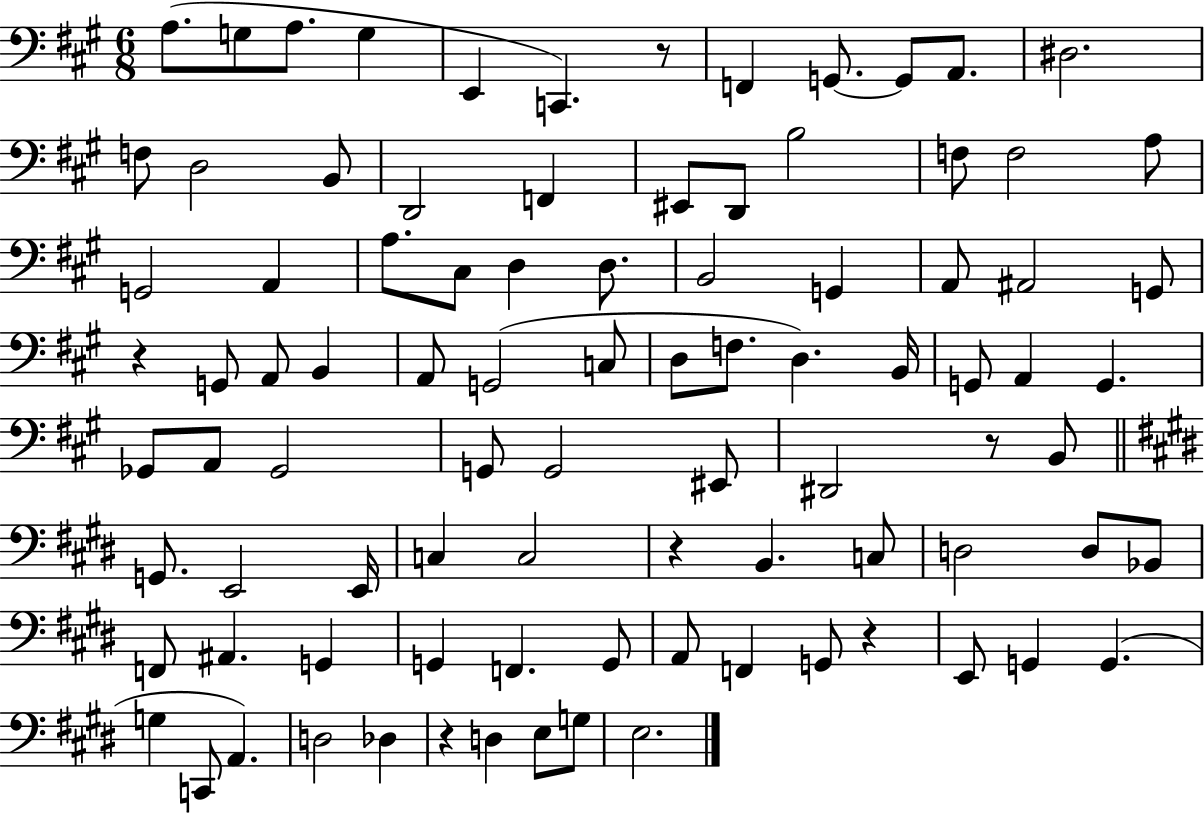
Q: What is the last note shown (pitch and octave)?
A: E3